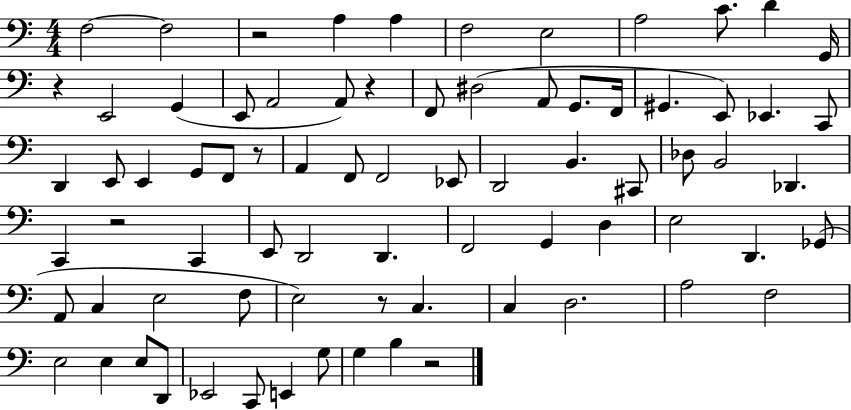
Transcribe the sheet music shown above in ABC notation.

X:1
T:
M:4/4
L:1/8
K:C clef=bass
F,4- F,4 | z4 A,2 A,2 | F,4 E,4 | A,4 C3/2 D2 G,,/2 |
z2 E,,4 (G,,2 | E,, A,,4 A,,) z2 | F,, (^D,4 A,, G,,3/2 F,,/2 | ^G,,3 E,,) _E,,3 C,, |
D,,2 E,, E,,2 G,, F,, z | A,,2 F,, F,,4 _E,, | D,,4 B,,3 ^C,, | _D, B,,4 _D,,3 |
C,,2 z4 C,,2 | E,, D,,4 D,,3 | F,,4 G,,2 D,2 | E,4 D,,3 (_G,, |
A,, C,2 E,4 F, | E,4) z C,3 | C,2 D,6 | A,4 F,4 |
E,4 E,2 E, D,, | _E,,4 C,, =E,,2 G, | G,2 B,2 z4 |]